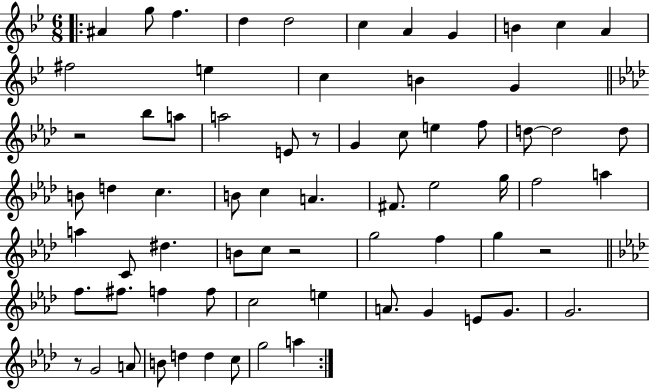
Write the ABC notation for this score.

X:1
T:
M:6/8
L:1/8
K:Bb
|: ^A2 g f3 | d2 d4 | c2 A2 G2 | =B2 c2 A2 |
^f4 =e2 | c2 =B2 G2 ||
K:Fm
z4 b =a | =a4 =E z | G2 c =e2 f | =d- =d4 =d |
=B =d2 c3 | =B c2 =A3 | ^F3/2 e4 g/2 | f4 =a2 |
=a2 C ^d3 | =B c z4 | g4 f2 | g2 z4 ||
K:Ab
f3/2 ^f3/2 =f2 =f | c4 =e2 | =A3/2 G2 =E G3/2 | G6 |
z G4 =A | =B =d2 =d2 c | g4 =a2 :|